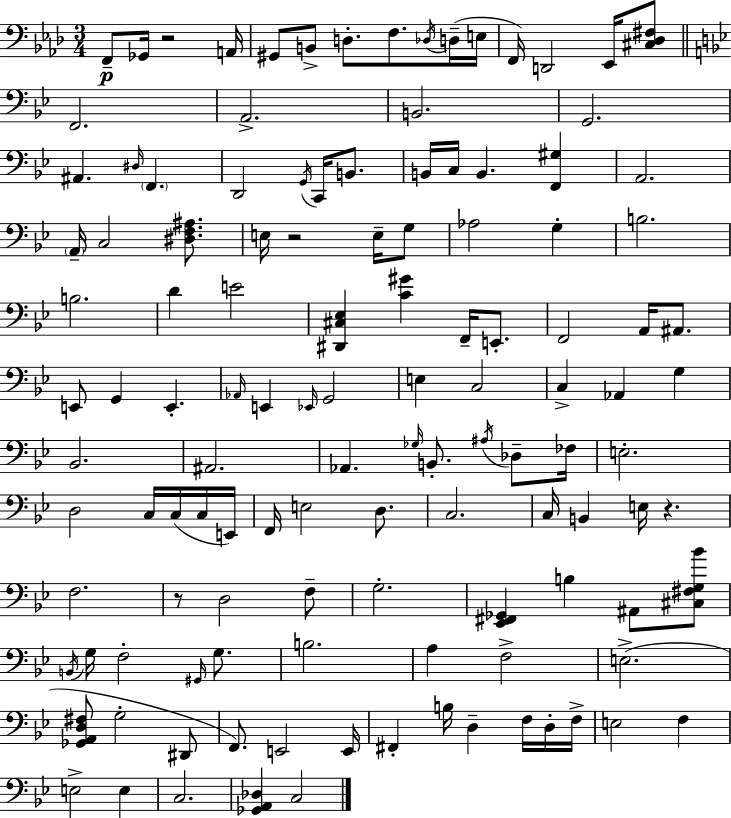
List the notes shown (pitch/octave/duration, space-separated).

F2/e Gb2/s R/h A2/s G#2/e B2/e D3/e. F3/e. {Db3/s} D3/s E3/s F2/s D2/h Eb2/s [C#3,Db3,F#3]/e F2/h. A2/h. B2/h. G2/h. A#2/q. {D#3/s} F2/q. D2/h {G2/s} C2/s B2/e. B2/s C3/s B2/q. [F2,G#3]/q A2/h. A2/s C3/h [D#3,F3,A#3]/e. E3/s R/h E3/s G3/e Ab3/h G3/q B3/h. B3/h. D4/q E4/h [D#2,C#3,Eb3]/q [C4,G#4]/q F2/s E2/e. F2/h A2/s A#2/e. E2/e G2/q E2/q. {Ab2/s} E2/q {Eb2/s} G2/h E3/q C3/h C3/q Ab2/q G3/q Bb2/h. A#2/h. Ab2/q. {Gb3/s} B2/e. {A#3/s} Db3/e Fb3/s E3/h. D3/h C3/s C3/s C3/s E2/s F2/s E3/h D3/e. C3/h. C3/s B2/q E3/s R/q. F3/h. R/e D3/h F3/e G3/h. [Eb2,F#2,Gb2]/q B3/q A#2/e [C#3,F#3,G3,Bb4]/e {B2/s} G3/s F3/h {G#2/s} G3/e. B3/h. A3/q F3/h E3/h. [Gb2,A2,D3,F#3]/e G3/h D#2/e F2/e. E2/h E2/s F#2/q B3/s D3/q F3/s D3/s F3/s E3/h F3/q E3/h E3/q C3/h. [Gb2,A2,Db3]/q C3/h